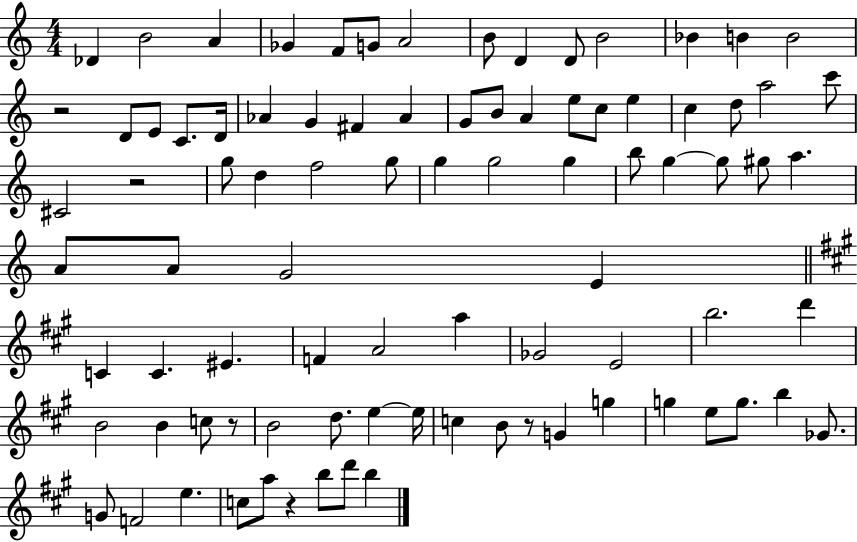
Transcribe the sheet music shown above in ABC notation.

X:1
T:
M:4/4
L:1/8
K:C
_D2 B4 A2 | _G2 F =G A4 | B D2 D B4 | _B2 =B2 =B4 |
z4 D E C3/2 D/2 | _A2 G2 ^F2 _A2 | G B A2 e c e2 | c2 d a4 c' |
^C4 z4 | g d2 f4 g | g2 g4 g2 | b g2- g ^g a3 |
A A G4 E2 ||
K:A
=C2 =C3 ^E3 | =F2 A4 a2 | _G4 E4 | b6 d'2 |
B4 B2 =c z | B4 d3/2 e2- e/2 | =c2 B z =G2 =g2 | =g2 e =g3/2 b2 _G3/2 |
=G =F4 e3 | =c a z2 b d' b2 |]